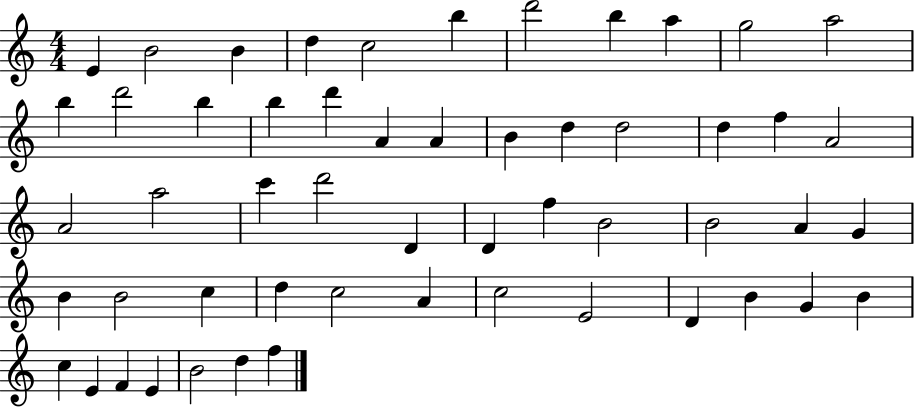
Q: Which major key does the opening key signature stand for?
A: C major